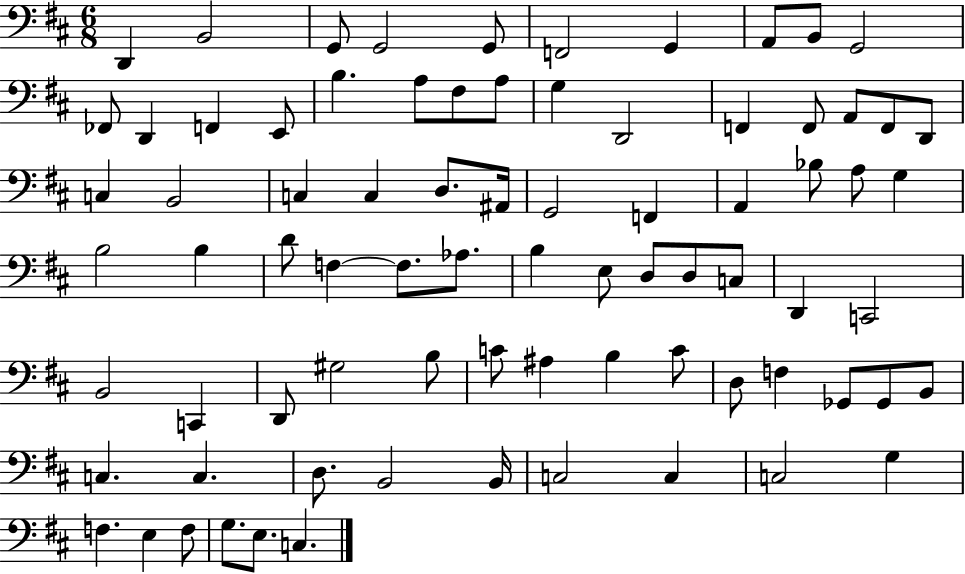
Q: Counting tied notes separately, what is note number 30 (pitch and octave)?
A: D3